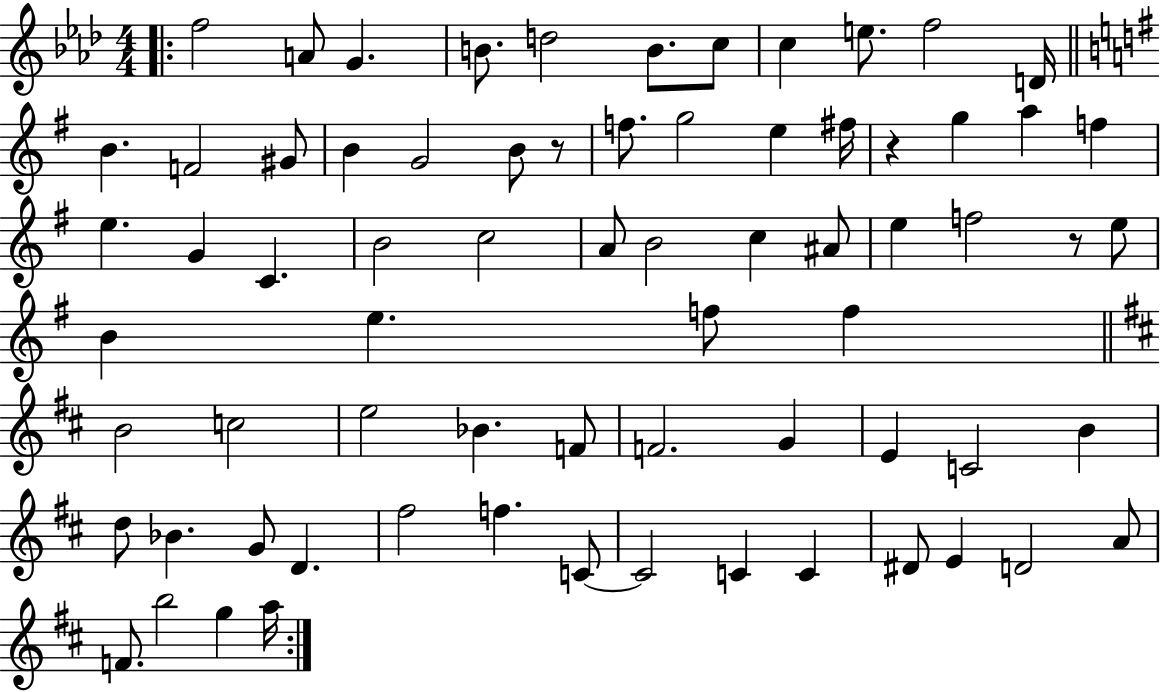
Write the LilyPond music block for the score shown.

{
  \clef treble
  \numericTimeSignature
  \time 4/4
  \key aes \major
  \repeat volta 2 { \bar ".|:" f''2 a'8 g'4. | b'8. d''2 b'8. c''8 | c''4 e''8. f''2 d'16 | \bar "||" \break \key e \minor b'4. f'2 gis'8 | b'4 g'2 b'8 r8 | f''8. g''2 e''4 fis''16 | r4 g''4 a''4 f''4 | \break e''4. g'4 c'4. | b'2 c''2 | a'8 b'2 c''4 ais'8 | e''4 f''2 r8 e''8 | \break b'4 e''4. f''8 f''4 | \bar "||" \break \key d \major b'2 c''2 | e''2 bes'4. f'8 | f'2. g'4 | e'4 c'2 b'4 | \break d''8 bes'4. g'8 d'4. | fis''2 f''4. c'8~ | c'2 c'4 c'4 | dis'8 e'4 d'2 a'8 | \break f'8. b''2 g''4 a''16 | }
}